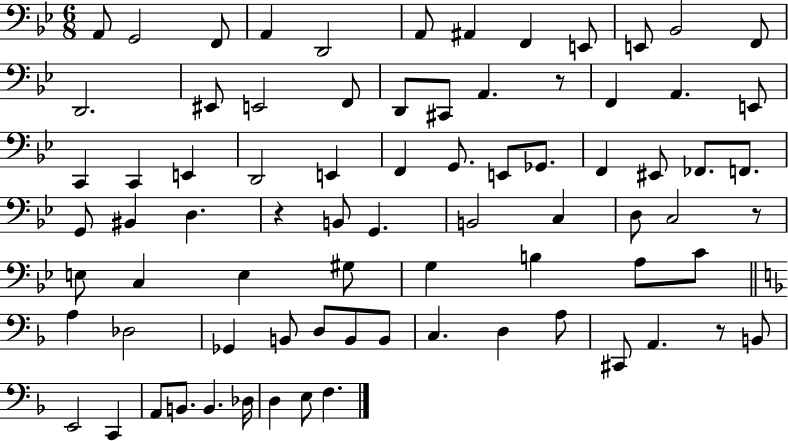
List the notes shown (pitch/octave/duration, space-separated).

A2/e G2/h F2/e A2/q D2/h A2/e A#2/q F2/q E2/e E2/e Bb2/h F2/e D2/h. E#2/e E2/h F2/e D2/e C#2/e A2/q. R/e F2/q A2/q. E2/e C2/q C2/q E2/q D2/h E2/q F2/q G2/e. E2/e Gb2/e. F2/q E#2/e Fb2/e. F2/e. G2/e B#2/q D3/q. R/q B2/e G2/q. B2/h C3/q D3/e C3/h R/e E3/e C3/q E3/q G#3/e G3/q B3/q A3/e C4/e A3/q Db3/h Gb2/q B2/e D3/e B2/e B2/e C3/q. D3/q A3/e C#2/e A2/q. R/e B2/e E2/h C2/q A2/e B2/e. B2/q. Db3/s D3/q E3/e F3/q.